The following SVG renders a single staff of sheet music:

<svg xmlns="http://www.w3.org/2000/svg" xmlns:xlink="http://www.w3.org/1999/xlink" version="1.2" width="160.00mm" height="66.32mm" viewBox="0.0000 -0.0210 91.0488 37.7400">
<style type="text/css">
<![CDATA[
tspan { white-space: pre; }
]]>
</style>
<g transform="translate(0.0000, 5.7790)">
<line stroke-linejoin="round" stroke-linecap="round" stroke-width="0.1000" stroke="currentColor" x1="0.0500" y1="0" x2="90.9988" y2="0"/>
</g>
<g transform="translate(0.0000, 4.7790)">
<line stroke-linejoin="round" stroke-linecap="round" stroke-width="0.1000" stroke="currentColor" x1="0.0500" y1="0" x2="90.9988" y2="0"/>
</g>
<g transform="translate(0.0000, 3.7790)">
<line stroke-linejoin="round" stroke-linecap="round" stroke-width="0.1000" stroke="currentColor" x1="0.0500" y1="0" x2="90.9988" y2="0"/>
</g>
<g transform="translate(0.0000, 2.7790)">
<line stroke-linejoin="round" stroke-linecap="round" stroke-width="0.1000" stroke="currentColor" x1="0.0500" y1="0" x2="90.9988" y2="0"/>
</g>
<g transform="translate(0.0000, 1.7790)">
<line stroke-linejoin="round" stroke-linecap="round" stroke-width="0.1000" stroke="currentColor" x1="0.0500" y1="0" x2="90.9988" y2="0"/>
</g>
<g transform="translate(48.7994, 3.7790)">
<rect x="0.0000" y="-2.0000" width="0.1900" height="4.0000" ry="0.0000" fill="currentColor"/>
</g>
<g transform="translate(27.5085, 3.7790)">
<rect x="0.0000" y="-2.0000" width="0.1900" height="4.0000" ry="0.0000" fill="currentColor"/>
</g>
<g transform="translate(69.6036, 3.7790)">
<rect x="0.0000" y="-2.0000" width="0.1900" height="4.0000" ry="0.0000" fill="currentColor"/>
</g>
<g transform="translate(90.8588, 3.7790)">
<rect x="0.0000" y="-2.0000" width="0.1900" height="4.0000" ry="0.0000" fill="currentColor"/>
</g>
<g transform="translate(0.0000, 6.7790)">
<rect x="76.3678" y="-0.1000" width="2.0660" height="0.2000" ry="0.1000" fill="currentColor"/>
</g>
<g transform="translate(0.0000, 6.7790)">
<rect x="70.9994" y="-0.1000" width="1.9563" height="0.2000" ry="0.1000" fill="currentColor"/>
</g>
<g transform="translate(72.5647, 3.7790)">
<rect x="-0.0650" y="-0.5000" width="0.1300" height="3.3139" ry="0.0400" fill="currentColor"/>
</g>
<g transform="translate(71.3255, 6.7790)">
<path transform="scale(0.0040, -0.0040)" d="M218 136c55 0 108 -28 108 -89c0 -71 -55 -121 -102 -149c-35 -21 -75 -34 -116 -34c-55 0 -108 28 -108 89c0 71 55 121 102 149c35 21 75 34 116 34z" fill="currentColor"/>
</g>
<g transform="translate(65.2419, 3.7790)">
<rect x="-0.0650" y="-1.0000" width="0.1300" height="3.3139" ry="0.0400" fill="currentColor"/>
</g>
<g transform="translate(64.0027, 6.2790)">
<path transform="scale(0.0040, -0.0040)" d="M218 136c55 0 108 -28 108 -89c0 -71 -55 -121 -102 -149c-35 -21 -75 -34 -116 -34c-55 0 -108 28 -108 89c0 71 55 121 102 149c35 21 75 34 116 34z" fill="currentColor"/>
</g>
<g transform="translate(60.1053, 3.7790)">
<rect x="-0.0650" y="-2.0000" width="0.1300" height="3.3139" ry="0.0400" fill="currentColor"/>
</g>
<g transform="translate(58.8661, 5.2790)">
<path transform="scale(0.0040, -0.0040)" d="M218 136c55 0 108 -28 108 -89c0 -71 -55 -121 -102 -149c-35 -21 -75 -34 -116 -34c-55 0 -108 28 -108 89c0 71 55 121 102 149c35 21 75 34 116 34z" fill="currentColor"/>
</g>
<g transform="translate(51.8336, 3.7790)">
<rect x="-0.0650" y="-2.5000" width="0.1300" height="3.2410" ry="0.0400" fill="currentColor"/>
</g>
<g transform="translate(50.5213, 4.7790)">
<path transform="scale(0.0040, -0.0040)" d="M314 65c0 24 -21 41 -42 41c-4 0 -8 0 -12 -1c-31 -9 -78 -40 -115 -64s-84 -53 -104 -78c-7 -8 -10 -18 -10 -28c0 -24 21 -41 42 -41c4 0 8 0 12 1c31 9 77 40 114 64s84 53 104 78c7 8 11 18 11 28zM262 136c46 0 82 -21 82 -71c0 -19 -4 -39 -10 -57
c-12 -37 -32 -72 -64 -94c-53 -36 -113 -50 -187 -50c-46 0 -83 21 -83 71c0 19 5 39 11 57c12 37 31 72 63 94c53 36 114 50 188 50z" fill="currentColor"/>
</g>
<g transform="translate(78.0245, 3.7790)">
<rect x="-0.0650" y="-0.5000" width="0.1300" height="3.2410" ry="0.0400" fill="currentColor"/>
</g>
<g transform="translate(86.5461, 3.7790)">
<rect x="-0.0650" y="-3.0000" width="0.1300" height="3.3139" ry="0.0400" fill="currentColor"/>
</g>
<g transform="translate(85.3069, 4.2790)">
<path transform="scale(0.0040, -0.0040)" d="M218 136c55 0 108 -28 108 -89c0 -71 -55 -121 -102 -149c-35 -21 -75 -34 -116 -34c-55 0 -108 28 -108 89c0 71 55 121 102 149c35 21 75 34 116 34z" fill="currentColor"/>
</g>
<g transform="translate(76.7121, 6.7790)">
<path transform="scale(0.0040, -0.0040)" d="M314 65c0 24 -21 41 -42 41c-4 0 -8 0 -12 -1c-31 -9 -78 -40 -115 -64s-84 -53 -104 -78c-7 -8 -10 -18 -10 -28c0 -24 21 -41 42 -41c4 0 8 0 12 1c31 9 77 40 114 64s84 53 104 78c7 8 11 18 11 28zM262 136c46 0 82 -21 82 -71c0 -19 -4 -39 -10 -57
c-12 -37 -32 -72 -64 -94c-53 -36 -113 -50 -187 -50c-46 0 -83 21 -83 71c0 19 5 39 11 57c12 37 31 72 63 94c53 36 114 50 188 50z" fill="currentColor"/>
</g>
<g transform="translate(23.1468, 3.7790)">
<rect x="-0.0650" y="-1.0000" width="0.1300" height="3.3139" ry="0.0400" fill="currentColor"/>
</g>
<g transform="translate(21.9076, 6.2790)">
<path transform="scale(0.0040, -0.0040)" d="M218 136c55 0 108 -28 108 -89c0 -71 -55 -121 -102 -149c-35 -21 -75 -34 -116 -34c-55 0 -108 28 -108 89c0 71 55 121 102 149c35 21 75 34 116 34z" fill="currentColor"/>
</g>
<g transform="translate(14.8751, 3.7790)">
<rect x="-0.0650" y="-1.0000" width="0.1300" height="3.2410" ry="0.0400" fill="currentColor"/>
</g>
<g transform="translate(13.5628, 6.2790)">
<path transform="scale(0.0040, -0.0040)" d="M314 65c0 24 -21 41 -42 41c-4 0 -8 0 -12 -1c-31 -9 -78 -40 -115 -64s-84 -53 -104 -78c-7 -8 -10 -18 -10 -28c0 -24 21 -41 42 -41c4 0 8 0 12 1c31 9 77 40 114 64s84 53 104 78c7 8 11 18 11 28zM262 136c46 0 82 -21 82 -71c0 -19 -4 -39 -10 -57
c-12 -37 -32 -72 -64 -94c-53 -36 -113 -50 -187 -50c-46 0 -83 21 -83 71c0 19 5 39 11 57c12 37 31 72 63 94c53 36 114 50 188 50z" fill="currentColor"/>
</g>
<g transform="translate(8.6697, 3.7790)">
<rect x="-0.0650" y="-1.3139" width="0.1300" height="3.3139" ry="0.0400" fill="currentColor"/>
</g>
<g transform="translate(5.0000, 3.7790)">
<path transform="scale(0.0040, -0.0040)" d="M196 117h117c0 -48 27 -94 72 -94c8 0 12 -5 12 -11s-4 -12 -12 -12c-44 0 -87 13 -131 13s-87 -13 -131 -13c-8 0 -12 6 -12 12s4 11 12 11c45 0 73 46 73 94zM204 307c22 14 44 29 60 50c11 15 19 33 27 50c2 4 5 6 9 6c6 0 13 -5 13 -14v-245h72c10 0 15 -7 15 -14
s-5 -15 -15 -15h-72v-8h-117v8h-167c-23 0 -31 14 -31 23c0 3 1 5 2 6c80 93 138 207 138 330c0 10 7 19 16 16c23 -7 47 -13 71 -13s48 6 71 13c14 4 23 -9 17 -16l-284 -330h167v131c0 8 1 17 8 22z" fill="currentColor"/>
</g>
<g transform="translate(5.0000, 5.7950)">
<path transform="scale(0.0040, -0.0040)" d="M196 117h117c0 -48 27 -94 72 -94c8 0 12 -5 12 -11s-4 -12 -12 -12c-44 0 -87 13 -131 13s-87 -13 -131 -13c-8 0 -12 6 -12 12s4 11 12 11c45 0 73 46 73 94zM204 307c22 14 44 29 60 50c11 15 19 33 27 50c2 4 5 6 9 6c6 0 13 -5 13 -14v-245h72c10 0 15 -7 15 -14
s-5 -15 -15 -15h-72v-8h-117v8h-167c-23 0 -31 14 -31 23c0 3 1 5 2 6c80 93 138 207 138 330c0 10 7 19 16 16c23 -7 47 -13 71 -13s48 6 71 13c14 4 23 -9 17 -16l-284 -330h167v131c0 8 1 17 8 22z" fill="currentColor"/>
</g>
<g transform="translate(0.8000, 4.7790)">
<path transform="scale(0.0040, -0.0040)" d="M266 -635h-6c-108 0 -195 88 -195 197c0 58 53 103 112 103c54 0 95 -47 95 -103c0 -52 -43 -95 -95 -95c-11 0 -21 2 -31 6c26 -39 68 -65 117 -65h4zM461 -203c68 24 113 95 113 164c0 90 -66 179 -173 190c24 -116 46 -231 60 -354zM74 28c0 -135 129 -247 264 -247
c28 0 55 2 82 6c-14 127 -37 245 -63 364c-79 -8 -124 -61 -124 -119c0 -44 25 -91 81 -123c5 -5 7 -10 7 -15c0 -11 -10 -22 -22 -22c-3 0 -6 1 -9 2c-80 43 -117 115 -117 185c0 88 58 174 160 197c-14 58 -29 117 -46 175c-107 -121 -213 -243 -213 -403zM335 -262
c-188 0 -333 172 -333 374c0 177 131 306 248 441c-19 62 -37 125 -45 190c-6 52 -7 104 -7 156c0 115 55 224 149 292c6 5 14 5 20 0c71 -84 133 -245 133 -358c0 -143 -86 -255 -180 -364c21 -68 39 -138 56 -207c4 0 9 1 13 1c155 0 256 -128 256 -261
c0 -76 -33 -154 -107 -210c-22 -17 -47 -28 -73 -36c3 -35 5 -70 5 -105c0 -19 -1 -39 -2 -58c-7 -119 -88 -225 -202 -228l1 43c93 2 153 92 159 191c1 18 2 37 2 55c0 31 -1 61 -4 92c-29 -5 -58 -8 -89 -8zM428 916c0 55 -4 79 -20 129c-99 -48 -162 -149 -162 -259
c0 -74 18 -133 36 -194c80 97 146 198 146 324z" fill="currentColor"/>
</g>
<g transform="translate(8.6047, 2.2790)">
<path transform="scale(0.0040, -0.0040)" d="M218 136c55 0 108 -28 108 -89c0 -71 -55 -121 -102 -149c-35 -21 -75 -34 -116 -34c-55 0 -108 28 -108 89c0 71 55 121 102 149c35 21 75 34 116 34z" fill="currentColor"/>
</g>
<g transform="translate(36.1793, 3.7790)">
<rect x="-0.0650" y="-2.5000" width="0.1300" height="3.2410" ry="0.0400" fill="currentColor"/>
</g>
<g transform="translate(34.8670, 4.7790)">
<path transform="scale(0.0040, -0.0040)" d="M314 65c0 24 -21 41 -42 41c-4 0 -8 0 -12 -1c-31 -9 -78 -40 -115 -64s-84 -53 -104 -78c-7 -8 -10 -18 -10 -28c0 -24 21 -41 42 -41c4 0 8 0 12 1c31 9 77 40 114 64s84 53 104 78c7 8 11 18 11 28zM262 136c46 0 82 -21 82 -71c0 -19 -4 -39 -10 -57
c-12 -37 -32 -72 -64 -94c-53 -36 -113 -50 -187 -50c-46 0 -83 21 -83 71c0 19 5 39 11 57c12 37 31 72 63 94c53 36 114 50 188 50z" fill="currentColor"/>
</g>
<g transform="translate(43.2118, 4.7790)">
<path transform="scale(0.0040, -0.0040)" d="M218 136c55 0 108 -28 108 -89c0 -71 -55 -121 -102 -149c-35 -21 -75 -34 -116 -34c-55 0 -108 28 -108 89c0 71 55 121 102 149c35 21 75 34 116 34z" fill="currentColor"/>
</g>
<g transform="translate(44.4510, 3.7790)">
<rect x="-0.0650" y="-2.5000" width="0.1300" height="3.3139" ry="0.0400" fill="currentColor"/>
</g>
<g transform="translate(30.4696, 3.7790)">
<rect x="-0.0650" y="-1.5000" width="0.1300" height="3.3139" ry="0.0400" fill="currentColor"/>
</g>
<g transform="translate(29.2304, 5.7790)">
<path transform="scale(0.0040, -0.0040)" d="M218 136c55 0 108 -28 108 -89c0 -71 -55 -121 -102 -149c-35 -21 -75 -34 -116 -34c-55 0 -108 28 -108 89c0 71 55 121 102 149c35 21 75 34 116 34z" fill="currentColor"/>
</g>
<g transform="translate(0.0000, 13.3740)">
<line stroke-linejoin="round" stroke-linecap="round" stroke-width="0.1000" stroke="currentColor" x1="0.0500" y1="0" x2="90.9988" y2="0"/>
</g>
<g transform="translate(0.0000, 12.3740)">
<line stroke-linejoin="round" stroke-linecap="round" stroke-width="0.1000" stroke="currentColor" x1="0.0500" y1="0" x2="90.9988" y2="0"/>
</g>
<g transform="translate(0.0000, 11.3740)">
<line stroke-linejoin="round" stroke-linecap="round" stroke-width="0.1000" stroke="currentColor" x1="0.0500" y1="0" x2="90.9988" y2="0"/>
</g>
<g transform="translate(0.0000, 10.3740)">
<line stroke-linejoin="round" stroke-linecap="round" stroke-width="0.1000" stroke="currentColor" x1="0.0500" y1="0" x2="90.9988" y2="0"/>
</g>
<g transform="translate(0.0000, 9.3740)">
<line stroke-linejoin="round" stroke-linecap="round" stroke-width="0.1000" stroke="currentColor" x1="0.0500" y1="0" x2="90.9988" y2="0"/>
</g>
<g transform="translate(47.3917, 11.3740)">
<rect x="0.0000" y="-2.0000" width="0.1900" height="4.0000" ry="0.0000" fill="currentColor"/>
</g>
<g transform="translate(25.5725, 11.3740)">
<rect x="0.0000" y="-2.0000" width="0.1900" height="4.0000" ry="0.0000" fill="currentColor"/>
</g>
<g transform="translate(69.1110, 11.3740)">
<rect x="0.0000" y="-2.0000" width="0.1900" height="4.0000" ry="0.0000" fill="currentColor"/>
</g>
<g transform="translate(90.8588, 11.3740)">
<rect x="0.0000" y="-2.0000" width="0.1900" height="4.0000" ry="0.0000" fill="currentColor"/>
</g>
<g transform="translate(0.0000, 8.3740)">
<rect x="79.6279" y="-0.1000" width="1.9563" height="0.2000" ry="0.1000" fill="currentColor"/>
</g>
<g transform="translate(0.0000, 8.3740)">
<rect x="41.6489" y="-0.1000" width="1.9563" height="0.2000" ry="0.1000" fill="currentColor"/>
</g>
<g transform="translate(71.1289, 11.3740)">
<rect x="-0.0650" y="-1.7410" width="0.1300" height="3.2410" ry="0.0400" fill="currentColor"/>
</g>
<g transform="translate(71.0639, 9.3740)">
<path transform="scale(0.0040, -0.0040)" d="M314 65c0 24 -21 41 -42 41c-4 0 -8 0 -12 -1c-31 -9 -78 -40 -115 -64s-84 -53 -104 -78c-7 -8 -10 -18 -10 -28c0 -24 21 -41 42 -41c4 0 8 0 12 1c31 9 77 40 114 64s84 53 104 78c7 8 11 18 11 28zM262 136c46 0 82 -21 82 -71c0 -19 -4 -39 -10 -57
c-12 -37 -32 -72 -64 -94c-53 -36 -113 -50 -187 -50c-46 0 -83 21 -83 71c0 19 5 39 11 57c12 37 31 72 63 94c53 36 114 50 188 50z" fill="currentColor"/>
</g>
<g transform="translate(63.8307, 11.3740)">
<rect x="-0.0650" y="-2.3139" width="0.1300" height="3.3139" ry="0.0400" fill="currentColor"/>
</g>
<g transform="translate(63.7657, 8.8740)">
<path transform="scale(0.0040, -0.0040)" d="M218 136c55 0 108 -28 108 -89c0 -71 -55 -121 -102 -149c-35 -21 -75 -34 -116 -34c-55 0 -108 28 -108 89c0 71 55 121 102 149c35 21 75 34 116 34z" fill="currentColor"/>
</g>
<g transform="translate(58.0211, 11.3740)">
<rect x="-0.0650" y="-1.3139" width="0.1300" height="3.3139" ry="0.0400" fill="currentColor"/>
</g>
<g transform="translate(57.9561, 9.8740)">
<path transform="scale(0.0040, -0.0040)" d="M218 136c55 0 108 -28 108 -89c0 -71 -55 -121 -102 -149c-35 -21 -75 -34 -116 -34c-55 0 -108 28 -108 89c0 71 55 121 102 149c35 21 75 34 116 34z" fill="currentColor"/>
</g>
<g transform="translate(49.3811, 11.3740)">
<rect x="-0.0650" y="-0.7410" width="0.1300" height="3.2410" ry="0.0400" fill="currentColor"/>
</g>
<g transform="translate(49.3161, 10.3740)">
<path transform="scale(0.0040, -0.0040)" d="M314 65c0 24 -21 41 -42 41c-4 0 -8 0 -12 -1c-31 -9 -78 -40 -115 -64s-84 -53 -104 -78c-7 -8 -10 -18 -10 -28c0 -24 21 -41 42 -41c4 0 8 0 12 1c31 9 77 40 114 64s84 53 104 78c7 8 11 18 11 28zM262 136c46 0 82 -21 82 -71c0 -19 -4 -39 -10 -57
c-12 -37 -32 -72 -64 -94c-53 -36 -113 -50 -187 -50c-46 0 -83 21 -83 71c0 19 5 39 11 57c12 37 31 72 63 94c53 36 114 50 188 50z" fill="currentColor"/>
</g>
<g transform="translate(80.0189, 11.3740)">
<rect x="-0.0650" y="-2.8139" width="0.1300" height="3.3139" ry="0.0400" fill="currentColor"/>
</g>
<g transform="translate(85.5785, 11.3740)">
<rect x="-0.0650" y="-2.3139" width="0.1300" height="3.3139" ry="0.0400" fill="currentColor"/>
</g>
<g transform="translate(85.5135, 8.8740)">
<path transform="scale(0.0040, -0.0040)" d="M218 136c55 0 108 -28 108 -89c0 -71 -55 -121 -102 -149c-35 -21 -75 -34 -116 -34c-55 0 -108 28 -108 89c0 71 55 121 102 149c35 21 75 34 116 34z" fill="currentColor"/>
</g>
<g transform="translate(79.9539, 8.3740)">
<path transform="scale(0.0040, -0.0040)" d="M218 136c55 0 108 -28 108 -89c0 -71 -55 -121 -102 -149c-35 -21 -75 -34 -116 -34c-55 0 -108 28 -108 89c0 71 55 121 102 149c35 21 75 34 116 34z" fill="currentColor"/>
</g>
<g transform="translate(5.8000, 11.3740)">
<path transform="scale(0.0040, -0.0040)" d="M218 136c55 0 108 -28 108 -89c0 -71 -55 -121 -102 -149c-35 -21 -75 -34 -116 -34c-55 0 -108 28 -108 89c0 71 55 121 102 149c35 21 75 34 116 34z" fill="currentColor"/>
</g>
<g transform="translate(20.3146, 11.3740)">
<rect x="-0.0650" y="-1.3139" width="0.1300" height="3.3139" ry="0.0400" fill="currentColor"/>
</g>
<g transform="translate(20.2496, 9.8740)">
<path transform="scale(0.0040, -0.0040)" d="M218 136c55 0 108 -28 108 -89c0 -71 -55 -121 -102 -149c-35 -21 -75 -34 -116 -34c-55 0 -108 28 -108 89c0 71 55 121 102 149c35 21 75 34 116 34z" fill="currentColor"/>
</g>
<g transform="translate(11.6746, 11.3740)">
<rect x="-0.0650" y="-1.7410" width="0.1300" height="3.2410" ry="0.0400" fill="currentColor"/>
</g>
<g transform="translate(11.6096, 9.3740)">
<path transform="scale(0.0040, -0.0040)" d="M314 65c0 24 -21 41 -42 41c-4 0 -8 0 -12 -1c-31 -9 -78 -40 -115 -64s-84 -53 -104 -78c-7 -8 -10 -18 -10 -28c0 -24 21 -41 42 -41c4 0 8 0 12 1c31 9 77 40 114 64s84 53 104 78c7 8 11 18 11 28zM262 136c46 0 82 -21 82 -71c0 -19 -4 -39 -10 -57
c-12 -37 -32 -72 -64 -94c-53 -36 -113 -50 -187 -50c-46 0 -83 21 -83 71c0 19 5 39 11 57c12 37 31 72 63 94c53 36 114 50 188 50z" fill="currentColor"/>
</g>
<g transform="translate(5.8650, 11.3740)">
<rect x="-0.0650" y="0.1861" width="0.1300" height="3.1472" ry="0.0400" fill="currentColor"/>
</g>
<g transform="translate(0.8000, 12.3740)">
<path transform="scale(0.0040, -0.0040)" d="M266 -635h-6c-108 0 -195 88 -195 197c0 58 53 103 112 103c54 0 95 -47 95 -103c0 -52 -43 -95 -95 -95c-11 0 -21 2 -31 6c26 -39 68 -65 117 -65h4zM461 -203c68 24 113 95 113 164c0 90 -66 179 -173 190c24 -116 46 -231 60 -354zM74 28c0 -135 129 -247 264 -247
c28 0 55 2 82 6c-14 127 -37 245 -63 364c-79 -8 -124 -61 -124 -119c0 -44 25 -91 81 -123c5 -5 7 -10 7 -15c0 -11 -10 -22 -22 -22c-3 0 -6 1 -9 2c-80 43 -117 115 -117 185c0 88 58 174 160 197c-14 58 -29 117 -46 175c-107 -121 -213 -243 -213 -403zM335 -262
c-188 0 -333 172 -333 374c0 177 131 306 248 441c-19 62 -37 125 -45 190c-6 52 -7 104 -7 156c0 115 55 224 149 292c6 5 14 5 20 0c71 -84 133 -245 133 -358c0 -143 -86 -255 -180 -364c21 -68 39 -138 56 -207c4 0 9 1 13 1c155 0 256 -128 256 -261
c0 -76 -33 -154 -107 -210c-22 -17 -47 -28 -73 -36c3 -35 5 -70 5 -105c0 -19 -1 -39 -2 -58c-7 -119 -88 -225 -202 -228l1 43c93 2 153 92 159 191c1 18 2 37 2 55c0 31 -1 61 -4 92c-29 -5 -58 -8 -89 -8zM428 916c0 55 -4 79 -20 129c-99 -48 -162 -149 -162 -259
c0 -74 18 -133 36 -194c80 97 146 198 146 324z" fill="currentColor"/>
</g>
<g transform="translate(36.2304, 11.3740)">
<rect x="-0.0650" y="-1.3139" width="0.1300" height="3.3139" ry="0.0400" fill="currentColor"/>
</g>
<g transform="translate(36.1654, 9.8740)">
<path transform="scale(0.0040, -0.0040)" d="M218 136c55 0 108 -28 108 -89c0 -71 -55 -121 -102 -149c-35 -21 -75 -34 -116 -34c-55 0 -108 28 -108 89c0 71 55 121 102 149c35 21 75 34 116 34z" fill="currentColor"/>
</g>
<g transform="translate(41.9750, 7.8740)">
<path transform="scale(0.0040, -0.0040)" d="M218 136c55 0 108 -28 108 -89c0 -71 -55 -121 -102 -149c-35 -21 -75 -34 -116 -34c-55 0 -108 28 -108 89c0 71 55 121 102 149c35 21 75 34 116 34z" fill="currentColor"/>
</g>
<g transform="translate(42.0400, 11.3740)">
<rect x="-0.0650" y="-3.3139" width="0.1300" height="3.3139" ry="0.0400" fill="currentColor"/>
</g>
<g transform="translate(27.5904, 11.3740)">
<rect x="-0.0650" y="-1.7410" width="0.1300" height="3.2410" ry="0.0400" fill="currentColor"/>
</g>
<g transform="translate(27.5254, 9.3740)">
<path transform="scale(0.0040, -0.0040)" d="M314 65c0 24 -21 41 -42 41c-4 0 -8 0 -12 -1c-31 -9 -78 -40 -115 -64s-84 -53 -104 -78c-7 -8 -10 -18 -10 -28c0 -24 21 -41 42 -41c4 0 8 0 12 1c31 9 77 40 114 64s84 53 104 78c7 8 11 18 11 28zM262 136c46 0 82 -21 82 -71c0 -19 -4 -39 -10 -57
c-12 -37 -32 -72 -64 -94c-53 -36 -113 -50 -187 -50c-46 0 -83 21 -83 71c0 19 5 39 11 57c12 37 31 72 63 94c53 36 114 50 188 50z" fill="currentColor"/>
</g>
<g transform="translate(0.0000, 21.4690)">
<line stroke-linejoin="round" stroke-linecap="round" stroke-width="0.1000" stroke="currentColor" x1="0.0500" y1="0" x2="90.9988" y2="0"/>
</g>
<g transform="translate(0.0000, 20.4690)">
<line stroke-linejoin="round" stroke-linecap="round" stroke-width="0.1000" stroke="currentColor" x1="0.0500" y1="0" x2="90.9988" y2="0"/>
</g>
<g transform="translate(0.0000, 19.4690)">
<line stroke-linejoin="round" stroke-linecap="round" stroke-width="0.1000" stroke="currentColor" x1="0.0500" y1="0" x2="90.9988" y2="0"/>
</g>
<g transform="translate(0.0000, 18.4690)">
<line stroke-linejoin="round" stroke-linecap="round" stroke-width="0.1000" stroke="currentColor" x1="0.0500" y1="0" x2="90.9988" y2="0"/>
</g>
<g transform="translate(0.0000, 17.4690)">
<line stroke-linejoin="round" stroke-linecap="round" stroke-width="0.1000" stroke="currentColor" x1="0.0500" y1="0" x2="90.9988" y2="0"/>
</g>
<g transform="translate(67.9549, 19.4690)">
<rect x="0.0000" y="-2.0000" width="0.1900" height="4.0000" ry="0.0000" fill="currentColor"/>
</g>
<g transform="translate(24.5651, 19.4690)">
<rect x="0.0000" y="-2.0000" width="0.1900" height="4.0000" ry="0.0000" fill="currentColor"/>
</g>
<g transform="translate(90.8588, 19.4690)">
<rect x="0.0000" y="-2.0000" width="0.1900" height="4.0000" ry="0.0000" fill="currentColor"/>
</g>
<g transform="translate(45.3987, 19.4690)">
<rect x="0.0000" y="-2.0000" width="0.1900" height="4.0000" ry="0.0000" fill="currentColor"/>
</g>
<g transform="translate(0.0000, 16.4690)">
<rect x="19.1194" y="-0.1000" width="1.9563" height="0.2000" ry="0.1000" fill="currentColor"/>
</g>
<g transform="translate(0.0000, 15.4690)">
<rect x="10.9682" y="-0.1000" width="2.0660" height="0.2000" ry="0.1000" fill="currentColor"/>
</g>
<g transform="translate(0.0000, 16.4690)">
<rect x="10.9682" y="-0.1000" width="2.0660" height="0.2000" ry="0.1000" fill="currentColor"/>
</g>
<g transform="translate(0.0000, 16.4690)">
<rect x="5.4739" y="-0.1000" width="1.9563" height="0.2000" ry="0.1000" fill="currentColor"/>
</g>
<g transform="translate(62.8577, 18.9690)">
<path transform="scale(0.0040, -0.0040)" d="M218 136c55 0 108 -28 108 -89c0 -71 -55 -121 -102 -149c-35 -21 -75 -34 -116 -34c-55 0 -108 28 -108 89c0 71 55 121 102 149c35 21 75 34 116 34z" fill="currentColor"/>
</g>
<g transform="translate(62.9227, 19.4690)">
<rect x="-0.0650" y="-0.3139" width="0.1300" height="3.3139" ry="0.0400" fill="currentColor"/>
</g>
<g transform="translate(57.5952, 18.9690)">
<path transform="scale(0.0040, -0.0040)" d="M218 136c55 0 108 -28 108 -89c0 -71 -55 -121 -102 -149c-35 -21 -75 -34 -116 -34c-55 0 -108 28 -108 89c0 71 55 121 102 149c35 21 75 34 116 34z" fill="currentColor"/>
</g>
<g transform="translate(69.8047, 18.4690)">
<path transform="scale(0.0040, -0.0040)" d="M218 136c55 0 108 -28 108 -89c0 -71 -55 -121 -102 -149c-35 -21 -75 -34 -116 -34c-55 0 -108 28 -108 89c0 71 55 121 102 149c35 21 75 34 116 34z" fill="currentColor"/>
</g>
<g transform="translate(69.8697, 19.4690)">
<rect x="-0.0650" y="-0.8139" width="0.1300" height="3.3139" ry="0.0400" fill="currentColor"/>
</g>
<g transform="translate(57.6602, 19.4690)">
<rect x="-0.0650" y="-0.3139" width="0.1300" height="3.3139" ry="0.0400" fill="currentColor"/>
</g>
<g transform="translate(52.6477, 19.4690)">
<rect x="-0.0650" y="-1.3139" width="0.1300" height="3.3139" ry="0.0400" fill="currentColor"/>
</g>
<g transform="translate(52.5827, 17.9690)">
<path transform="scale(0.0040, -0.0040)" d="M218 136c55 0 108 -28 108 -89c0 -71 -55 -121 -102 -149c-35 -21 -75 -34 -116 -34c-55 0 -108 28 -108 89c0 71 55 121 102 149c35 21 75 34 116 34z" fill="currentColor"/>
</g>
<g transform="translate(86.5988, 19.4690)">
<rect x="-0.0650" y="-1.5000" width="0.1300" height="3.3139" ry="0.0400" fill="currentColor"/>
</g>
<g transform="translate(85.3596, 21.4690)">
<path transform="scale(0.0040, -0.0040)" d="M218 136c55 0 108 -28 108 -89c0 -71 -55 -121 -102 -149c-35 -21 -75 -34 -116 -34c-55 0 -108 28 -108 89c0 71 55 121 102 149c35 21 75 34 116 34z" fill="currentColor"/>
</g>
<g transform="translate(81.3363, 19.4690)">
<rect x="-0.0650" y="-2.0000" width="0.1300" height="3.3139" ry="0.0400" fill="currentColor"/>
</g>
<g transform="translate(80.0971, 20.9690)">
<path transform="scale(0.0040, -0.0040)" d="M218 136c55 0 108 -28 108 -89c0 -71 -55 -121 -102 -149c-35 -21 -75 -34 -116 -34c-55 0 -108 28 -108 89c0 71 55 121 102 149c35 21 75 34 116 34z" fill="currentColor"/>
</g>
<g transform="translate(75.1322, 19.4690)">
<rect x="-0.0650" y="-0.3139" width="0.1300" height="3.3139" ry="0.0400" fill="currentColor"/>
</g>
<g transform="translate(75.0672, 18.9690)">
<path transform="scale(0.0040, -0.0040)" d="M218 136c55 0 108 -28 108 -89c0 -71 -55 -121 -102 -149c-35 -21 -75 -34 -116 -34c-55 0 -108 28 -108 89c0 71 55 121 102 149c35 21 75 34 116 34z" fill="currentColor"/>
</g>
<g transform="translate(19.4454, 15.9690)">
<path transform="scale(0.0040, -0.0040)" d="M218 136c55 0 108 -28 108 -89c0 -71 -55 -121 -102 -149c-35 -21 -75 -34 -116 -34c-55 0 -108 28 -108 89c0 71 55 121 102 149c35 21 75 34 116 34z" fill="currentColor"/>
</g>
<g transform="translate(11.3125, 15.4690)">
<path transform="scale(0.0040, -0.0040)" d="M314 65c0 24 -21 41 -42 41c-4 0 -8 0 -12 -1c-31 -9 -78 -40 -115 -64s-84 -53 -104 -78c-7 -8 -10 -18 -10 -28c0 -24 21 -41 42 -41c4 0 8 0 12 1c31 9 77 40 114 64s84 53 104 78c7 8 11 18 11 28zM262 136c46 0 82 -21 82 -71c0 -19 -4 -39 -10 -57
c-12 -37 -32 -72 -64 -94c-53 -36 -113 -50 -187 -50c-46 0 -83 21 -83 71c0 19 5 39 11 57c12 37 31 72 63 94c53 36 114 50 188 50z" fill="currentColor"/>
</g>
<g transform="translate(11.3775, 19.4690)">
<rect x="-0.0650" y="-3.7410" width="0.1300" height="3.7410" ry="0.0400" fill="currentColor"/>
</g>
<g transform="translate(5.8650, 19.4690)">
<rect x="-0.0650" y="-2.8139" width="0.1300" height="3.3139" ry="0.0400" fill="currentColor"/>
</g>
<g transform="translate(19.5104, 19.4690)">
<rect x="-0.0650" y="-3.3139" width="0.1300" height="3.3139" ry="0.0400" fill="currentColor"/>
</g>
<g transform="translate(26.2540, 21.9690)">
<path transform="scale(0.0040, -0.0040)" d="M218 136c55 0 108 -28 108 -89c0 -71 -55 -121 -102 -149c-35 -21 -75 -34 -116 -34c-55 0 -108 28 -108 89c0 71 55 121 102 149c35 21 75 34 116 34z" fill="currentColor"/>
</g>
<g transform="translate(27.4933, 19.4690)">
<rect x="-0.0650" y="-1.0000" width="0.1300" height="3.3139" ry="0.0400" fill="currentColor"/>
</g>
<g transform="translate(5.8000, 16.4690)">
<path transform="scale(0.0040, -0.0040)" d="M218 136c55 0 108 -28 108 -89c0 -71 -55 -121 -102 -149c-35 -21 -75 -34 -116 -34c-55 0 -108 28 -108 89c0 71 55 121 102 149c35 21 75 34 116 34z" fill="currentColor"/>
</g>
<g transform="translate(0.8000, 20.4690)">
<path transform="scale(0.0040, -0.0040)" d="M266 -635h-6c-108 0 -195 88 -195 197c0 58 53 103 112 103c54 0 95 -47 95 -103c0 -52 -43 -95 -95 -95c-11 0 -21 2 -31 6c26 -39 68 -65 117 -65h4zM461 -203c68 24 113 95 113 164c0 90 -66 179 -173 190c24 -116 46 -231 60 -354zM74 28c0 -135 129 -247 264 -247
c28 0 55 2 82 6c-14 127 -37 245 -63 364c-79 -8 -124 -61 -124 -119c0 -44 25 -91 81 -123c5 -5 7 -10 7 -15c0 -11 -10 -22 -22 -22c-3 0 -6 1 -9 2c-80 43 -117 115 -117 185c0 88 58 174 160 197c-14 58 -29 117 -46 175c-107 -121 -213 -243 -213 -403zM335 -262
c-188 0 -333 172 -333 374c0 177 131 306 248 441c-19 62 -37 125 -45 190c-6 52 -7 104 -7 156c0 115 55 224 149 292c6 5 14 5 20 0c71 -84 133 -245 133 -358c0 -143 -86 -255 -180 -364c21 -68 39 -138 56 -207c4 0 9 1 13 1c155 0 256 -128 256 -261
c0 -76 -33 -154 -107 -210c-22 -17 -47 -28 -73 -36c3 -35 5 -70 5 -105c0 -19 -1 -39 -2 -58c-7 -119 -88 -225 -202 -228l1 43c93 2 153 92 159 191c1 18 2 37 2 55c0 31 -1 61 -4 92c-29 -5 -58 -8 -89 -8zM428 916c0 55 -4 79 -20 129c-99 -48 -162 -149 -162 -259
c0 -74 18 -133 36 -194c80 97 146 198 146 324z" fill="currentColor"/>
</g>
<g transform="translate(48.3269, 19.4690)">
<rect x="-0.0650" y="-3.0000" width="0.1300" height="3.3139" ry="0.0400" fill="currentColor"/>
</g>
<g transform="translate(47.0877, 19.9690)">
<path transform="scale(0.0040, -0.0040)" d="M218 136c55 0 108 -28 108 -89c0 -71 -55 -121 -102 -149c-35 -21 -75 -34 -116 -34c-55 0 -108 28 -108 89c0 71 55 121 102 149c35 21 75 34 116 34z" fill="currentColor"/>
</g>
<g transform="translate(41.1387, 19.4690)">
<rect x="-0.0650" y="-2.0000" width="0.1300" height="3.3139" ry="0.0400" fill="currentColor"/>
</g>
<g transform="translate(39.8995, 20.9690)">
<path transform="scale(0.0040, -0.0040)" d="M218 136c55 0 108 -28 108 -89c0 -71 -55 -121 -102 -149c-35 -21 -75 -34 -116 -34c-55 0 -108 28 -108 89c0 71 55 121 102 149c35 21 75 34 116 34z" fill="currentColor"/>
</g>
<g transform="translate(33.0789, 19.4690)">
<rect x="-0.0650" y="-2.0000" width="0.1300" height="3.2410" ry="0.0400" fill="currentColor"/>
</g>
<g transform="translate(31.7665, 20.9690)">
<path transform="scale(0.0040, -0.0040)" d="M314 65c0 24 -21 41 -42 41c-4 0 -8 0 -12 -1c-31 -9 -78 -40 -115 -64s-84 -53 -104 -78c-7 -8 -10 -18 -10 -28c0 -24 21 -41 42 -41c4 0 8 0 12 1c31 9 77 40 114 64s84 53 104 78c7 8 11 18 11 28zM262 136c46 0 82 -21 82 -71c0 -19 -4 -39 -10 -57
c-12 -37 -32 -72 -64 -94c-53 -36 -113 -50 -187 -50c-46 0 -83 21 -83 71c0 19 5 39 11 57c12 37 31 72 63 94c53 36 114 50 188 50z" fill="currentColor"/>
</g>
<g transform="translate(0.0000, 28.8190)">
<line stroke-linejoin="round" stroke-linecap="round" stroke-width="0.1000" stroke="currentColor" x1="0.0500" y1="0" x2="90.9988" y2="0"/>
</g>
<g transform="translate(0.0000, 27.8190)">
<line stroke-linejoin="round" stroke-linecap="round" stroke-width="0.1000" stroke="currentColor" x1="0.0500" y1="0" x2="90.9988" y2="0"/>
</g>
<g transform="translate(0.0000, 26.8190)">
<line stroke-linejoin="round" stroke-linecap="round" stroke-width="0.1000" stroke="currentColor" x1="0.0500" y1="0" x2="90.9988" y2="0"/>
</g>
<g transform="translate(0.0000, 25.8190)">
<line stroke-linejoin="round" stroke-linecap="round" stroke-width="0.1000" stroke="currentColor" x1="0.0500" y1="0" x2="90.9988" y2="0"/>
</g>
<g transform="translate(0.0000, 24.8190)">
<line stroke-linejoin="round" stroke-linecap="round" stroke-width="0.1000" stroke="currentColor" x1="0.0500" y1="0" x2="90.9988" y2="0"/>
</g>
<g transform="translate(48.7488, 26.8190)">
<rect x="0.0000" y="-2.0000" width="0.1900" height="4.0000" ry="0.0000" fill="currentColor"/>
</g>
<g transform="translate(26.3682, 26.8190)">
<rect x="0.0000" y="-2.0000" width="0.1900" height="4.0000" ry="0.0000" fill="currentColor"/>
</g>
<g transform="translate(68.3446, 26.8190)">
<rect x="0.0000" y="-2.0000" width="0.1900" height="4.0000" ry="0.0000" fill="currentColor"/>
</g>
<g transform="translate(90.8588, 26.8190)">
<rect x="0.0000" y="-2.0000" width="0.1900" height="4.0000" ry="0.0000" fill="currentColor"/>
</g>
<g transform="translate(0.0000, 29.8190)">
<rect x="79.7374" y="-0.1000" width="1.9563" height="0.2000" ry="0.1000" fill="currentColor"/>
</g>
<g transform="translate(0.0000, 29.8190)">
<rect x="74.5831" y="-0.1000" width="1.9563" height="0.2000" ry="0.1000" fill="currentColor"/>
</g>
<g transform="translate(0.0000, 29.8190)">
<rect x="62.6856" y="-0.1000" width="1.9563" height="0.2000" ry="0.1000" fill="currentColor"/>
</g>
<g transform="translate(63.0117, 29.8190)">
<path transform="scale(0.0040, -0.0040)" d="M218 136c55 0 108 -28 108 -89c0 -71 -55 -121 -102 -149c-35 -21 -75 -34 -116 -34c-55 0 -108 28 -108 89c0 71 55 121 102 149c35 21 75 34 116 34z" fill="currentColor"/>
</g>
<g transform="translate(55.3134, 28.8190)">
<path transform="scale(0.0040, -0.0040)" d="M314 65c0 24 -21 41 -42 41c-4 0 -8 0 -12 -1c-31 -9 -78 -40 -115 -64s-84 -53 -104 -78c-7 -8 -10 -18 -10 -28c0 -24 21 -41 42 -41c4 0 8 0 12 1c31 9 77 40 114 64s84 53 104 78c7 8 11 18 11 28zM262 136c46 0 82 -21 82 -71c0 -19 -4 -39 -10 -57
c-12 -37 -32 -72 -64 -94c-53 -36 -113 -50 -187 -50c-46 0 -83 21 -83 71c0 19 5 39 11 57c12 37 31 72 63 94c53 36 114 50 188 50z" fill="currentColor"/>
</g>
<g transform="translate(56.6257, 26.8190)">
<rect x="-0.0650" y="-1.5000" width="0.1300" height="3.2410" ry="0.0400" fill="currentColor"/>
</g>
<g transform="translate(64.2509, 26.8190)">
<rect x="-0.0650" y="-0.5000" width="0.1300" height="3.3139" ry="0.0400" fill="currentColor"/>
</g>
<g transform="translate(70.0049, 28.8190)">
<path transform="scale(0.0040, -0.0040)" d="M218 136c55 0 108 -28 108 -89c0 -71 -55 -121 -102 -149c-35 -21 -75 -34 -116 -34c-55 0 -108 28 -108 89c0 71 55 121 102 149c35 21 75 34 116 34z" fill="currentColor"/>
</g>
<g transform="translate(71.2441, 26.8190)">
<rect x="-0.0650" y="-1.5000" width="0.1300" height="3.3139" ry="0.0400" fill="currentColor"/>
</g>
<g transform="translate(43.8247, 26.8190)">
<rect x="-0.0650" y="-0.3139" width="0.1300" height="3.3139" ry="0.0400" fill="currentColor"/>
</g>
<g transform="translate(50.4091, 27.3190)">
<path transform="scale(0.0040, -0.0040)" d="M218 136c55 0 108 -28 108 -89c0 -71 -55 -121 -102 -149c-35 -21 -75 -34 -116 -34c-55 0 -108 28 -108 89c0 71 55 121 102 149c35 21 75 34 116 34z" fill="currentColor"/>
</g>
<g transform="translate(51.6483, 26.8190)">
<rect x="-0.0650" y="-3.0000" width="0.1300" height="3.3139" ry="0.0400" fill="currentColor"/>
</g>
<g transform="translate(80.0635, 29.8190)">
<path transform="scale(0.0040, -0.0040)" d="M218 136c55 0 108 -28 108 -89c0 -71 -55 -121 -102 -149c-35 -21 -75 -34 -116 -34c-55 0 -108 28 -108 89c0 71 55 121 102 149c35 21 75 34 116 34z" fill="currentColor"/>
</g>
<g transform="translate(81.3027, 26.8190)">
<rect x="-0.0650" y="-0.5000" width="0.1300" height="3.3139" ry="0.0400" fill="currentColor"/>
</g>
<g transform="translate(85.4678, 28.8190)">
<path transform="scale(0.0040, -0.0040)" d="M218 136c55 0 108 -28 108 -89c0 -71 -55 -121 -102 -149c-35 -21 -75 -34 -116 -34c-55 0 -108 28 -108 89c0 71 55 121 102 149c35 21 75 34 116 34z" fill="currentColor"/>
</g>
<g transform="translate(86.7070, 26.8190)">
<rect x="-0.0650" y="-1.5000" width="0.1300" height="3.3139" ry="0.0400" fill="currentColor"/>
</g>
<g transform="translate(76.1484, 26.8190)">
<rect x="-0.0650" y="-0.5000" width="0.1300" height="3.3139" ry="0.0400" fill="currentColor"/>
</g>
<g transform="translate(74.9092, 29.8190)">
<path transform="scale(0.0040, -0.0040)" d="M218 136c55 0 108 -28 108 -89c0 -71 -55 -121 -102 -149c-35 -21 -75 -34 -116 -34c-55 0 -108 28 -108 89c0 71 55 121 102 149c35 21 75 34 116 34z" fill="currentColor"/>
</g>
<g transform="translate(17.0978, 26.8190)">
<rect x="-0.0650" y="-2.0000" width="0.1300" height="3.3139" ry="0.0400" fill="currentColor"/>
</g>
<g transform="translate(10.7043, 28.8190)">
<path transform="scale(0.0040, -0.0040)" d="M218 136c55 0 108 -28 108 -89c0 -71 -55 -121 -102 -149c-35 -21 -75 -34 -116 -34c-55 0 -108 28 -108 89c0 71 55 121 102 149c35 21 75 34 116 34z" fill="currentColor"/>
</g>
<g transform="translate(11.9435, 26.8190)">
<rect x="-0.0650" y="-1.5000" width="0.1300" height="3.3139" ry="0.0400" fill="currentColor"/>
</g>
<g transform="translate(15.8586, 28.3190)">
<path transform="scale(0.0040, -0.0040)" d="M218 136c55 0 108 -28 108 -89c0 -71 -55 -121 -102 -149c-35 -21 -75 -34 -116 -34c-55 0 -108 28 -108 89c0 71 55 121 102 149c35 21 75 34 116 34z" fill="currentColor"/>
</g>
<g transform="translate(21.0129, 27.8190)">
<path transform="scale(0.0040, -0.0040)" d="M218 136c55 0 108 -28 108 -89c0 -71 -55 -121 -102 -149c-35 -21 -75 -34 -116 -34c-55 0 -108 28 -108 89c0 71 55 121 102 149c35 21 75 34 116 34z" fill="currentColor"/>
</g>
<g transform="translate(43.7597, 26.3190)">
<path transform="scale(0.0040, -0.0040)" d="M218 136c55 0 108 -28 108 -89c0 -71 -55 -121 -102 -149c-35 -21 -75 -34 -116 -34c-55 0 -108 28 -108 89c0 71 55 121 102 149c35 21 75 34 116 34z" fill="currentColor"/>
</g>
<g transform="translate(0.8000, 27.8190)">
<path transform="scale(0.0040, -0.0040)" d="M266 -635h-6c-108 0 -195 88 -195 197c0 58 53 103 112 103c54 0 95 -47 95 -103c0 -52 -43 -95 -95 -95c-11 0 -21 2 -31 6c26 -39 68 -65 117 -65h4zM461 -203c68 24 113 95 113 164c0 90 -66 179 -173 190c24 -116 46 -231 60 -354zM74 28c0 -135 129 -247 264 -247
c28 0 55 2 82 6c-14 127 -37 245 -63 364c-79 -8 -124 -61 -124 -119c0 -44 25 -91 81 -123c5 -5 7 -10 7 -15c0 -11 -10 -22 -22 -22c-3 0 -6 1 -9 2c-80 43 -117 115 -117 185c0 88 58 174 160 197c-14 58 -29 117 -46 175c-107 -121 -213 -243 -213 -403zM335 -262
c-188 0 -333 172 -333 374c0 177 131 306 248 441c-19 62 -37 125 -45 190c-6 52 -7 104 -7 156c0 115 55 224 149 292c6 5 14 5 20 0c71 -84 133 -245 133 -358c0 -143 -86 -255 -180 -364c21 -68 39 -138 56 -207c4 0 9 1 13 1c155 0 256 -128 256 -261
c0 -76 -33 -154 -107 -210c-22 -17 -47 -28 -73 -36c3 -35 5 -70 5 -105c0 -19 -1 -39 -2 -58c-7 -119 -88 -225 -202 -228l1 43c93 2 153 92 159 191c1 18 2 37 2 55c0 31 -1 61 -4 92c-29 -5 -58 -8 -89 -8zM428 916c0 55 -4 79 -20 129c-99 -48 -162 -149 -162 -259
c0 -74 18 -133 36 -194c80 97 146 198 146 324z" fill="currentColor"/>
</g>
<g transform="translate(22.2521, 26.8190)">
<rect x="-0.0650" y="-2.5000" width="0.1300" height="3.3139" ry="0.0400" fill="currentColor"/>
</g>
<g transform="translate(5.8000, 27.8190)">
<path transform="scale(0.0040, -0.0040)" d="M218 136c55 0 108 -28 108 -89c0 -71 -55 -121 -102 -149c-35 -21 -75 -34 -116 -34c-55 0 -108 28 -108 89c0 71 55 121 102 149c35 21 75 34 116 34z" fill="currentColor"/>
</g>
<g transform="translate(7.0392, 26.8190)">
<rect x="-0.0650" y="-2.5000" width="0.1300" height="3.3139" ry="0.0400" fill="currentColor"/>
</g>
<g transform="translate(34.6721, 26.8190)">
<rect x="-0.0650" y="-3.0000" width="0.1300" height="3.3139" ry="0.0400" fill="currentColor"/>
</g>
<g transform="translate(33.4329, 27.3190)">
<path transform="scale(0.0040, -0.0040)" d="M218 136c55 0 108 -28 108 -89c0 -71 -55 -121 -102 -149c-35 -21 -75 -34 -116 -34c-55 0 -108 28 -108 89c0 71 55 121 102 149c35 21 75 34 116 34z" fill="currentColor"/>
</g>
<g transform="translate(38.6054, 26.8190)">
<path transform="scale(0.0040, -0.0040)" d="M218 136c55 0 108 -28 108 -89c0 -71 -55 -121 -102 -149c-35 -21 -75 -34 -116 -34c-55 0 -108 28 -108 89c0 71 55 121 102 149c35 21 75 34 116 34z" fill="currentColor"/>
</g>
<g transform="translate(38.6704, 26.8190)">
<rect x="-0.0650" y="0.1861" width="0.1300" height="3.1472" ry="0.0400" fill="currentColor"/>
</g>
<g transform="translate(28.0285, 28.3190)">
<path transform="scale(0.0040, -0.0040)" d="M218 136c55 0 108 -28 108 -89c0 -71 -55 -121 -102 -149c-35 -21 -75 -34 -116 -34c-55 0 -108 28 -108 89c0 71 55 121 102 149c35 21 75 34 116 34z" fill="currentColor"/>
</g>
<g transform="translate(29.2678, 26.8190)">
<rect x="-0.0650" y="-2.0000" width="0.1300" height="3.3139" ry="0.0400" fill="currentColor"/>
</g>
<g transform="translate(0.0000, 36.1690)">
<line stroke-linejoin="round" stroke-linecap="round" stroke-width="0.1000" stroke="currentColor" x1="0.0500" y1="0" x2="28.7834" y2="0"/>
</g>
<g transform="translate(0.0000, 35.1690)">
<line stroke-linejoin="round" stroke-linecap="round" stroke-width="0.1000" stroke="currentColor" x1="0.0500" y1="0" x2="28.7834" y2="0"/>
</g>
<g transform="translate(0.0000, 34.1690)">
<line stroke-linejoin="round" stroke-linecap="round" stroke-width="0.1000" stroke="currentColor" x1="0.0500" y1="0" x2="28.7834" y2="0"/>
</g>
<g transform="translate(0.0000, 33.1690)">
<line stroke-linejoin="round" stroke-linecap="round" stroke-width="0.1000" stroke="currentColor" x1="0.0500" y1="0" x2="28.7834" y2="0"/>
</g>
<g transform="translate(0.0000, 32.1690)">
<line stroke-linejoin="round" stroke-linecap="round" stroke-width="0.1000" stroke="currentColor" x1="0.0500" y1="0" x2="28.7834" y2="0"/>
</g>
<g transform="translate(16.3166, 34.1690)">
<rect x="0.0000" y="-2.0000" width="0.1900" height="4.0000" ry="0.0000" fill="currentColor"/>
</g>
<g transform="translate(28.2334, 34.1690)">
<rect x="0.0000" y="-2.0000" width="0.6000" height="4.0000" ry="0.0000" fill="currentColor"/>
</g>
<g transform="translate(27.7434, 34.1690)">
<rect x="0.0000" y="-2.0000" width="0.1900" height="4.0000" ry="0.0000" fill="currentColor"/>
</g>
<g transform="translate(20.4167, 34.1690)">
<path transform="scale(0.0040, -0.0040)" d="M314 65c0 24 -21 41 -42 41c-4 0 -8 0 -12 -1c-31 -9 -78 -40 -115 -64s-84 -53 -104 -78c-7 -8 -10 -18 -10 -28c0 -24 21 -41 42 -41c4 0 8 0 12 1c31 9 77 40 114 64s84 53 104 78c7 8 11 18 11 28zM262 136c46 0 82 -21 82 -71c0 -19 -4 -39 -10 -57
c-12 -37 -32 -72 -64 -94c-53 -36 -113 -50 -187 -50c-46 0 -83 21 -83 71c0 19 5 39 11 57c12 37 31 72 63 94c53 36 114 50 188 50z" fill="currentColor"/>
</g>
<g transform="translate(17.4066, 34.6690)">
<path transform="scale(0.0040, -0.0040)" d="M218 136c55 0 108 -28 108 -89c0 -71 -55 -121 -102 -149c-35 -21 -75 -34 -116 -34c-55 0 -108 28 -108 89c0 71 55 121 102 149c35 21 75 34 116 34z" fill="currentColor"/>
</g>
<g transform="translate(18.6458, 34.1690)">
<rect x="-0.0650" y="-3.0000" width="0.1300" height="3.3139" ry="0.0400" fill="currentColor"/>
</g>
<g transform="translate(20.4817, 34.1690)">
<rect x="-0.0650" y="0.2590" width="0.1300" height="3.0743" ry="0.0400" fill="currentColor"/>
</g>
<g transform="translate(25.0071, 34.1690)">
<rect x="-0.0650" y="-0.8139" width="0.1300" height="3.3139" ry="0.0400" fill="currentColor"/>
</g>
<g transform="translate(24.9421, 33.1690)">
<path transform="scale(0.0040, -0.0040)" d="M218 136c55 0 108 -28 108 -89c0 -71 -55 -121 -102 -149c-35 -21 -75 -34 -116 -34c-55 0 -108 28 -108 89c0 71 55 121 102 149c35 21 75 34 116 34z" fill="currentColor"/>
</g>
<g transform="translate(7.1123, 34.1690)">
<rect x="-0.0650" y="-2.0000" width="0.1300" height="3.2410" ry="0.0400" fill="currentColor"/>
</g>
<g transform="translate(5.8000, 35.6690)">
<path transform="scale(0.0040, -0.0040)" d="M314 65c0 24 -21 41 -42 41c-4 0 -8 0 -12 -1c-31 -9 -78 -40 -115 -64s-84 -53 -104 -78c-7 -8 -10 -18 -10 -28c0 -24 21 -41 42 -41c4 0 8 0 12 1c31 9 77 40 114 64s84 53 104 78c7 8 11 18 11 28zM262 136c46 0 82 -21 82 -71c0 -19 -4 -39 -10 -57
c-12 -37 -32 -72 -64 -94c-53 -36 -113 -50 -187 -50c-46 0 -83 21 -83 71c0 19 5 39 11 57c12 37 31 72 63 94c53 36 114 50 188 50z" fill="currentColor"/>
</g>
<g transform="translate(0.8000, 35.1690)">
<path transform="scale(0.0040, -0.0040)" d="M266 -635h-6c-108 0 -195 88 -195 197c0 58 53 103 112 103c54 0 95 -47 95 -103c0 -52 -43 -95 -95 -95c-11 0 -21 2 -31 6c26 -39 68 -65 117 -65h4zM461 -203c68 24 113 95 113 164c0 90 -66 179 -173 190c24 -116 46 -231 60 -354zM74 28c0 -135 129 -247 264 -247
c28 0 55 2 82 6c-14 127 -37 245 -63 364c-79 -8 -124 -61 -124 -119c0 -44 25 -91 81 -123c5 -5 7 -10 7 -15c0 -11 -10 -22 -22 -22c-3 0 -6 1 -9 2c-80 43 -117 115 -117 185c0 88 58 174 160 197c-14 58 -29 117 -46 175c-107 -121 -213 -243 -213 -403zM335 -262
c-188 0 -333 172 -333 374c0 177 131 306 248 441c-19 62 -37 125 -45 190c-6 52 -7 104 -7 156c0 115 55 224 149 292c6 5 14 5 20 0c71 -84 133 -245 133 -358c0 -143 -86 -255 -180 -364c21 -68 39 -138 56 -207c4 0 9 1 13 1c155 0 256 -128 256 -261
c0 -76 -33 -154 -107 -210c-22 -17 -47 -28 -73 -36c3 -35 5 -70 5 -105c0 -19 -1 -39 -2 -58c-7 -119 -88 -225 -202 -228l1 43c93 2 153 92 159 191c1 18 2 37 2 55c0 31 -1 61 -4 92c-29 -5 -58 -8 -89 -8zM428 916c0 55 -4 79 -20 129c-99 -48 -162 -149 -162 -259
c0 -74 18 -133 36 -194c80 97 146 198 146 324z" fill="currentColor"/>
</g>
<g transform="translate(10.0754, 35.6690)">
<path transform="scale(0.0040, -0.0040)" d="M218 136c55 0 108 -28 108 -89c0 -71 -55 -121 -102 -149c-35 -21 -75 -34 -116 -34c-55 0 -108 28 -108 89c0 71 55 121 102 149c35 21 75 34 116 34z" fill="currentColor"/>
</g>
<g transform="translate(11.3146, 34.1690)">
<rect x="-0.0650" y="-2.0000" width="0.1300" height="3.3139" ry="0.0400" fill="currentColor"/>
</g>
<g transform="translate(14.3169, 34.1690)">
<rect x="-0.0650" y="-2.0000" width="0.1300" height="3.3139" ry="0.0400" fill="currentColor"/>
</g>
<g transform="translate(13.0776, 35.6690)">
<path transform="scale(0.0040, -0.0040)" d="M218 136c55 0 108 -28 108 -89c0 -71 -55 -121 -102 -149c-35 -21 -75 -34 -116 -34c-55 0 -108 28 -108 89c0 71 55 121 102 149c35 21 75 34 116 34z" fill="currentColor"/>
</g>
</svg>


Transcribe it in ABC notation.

X:1
T:
M:4/4
L:1/8
K:C
e2 D4 D2 | E2 G4 G2 | G4 F2 D2 | C2 C4 A2 |
B2 f4 e2 | f4 e2 b2 | d4 e2 g2 | f4 a2 g2 |
a2 c'4 b2 | D2 F4 F2 | A2 e2 c2 c2 | d2 c2 F2 E2 |
G2 E2 F2 G2 | F2 A2 B2 c2 | A2 E4 C2 | E2 C2 C2 E2 |
F4 F2 F2 | A2 B4 d2 |]